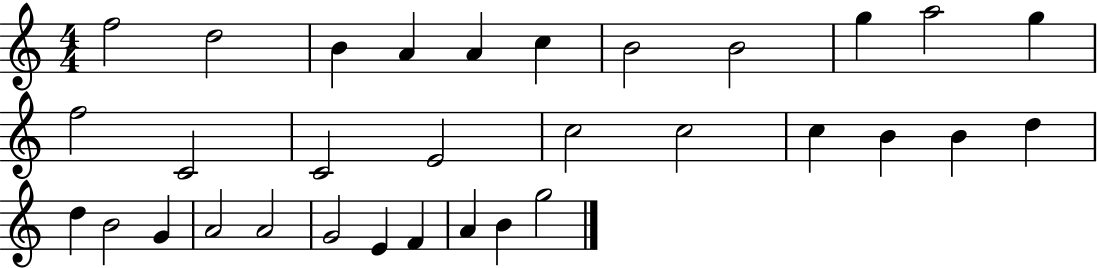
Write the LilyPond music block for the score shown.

{
  \clef treble
  \numericTimeSignature
  \time 4/4
  \key c \major
  f''2 d''2 | b'4 a'4 a'4 c''4 | b'2 b'2 | g''4 a''2 g''4 | \break f''2 c'2 | c'2 e'2 | c''2 c''2 | c''4 b'4 b'4 d''4 | \break d''4 b'2 g'4 | a'2 a'2 | g'2 e'4 f'4 | a'4 b'4 g''2 | \break \bar "|."
}